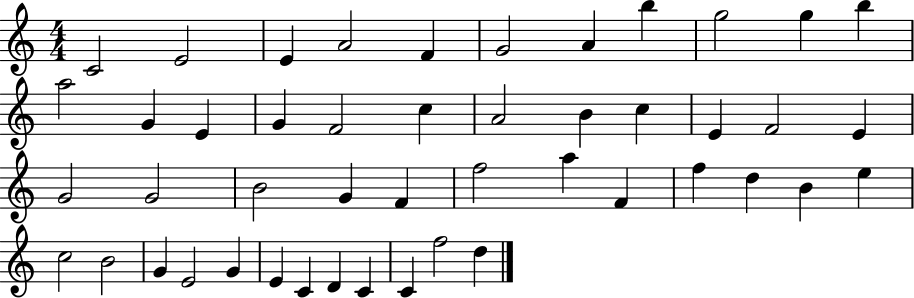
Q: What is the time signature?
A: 4/4